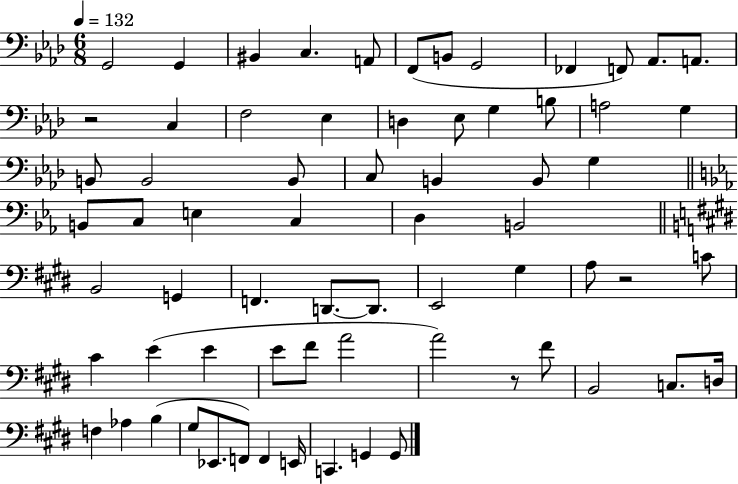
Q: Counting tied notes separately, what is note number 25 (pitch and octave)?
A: C3